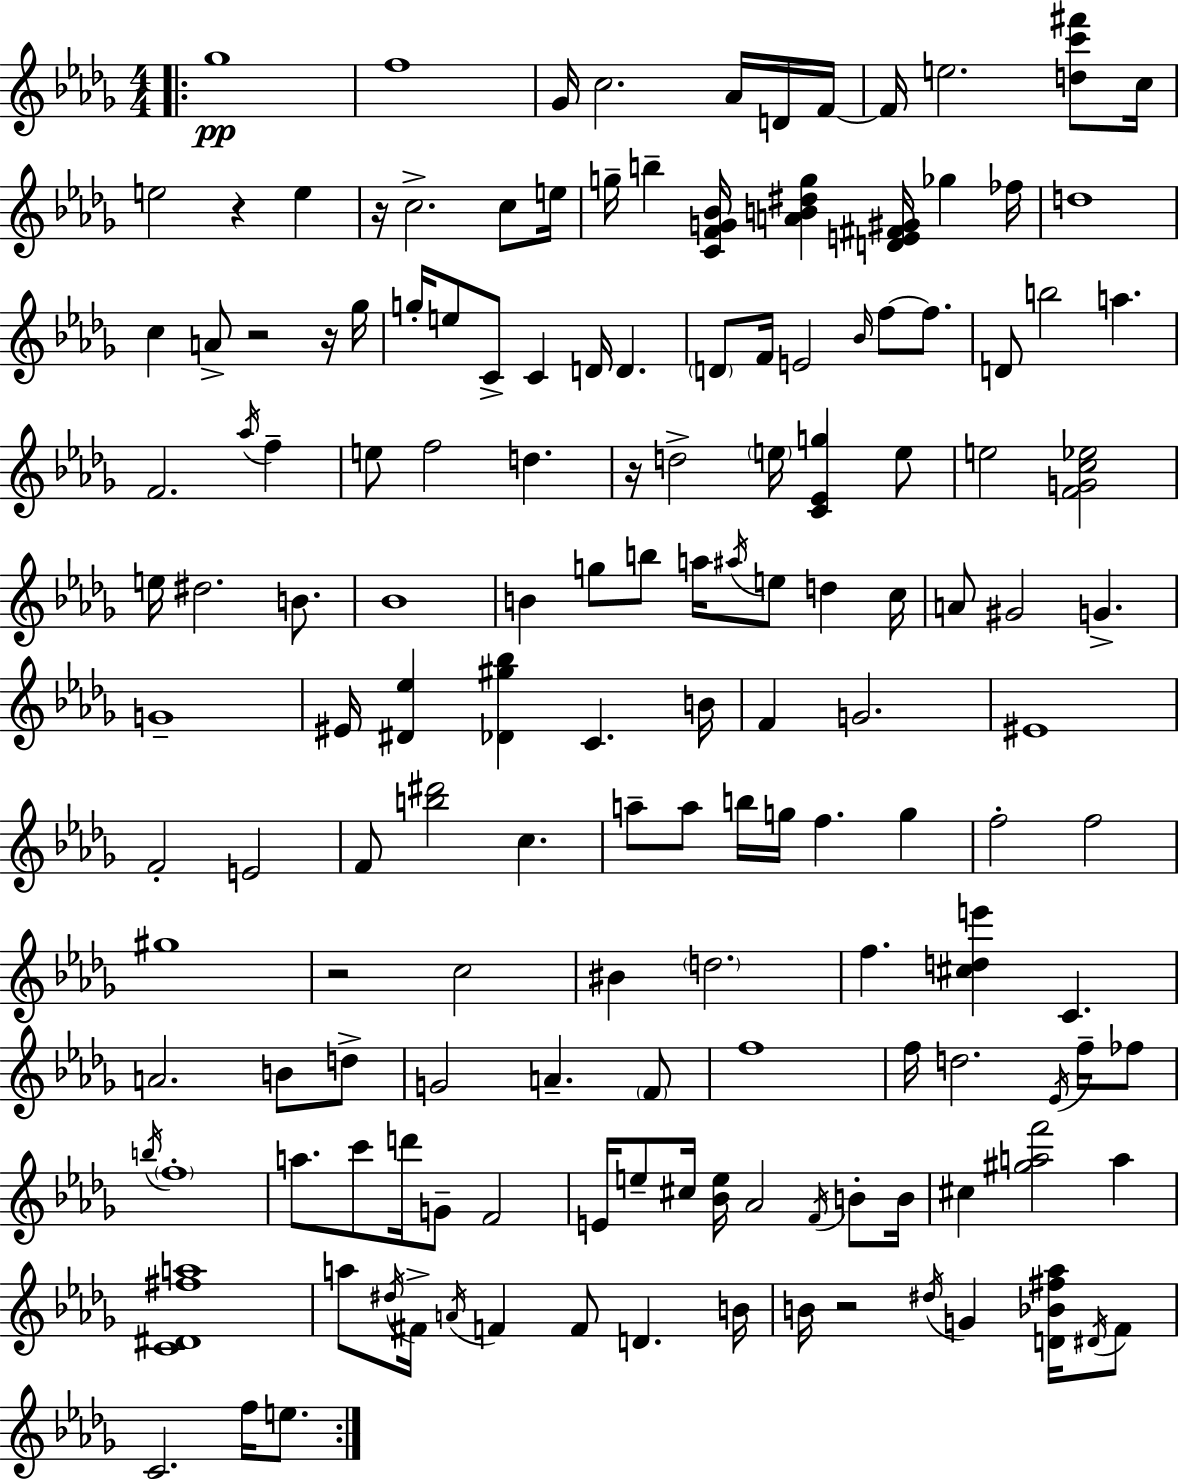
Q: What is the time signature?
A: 4/4